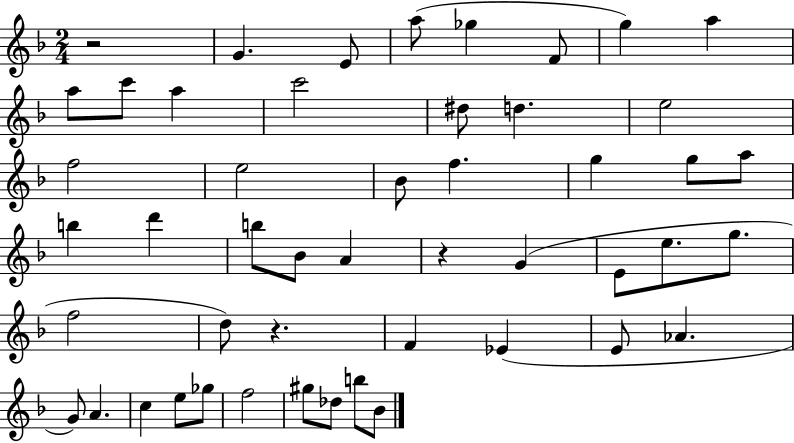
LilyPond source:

{
  \clef treble
  \numericTimeSignature
  \time 2/4
  \key f \major
  r2 | g'4. e'8 | a''8( ges''4 f'8 | g''4) a''4 | \break a''8 c'''8 a''4 | c'''2 | dis''8 d''4. | e''2 | \break f''2 | e''2 | bes'8 f''4. | g''4 g''8 a''8 | \break b''4 d'''4 | b''8 bes'8 a'4 | r4 g'4( | e'8 e''8. g''8. | \break f''2 | d''8) r4. | f'4 ees'4( | e'8 aes'4. | \break g'8) a'4. | c''4 e''8 ges''8 | f''2 | gis''8 des''8 b''8 bes'8 | \break \bar "|."
}